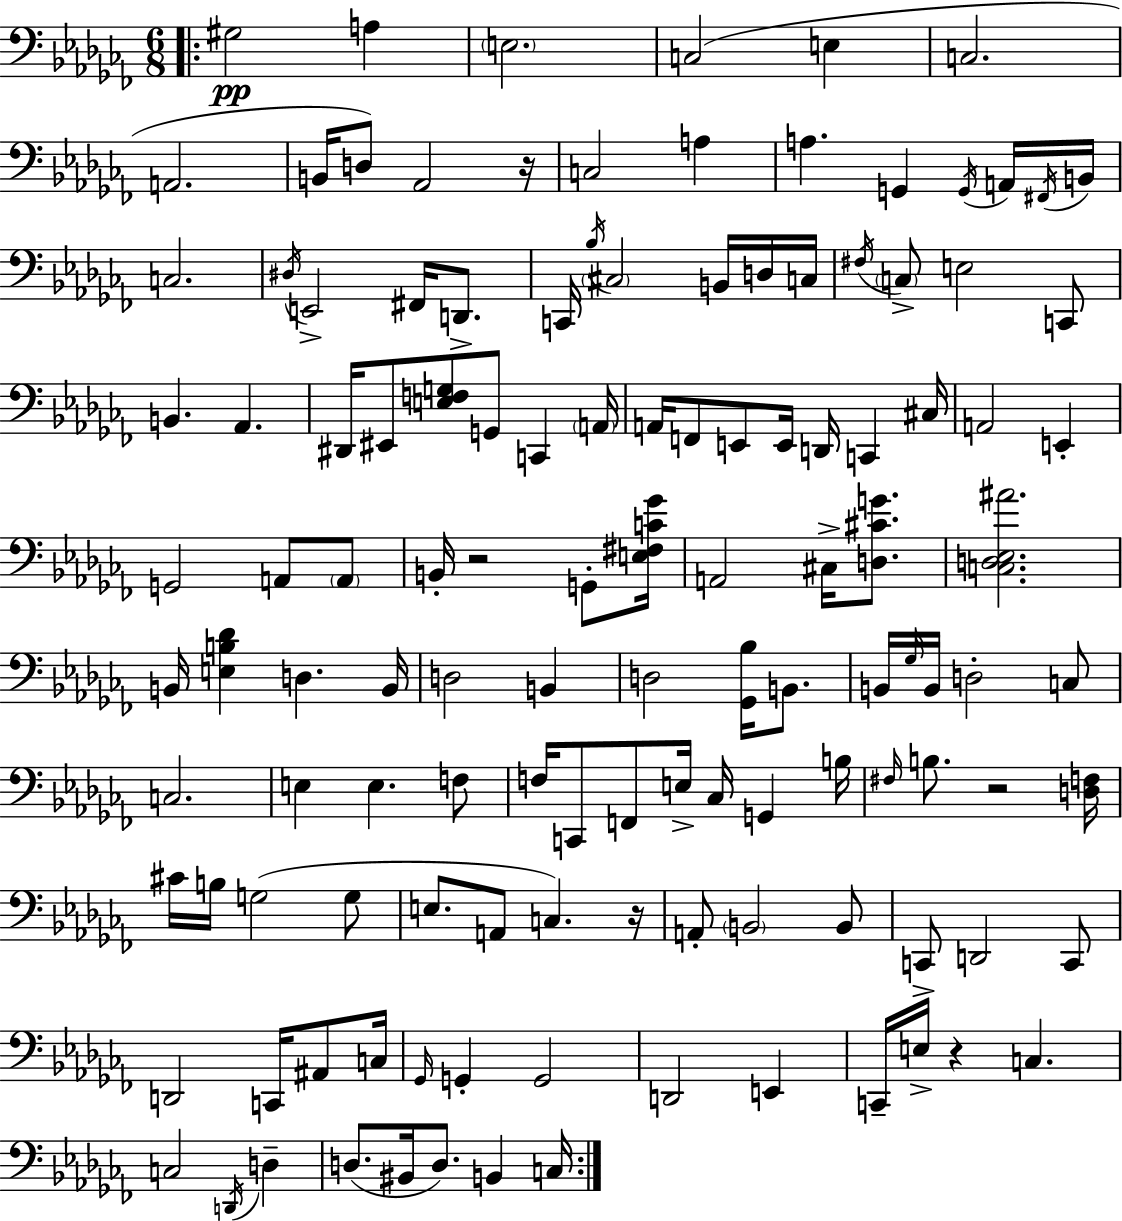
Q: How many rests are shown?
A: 5